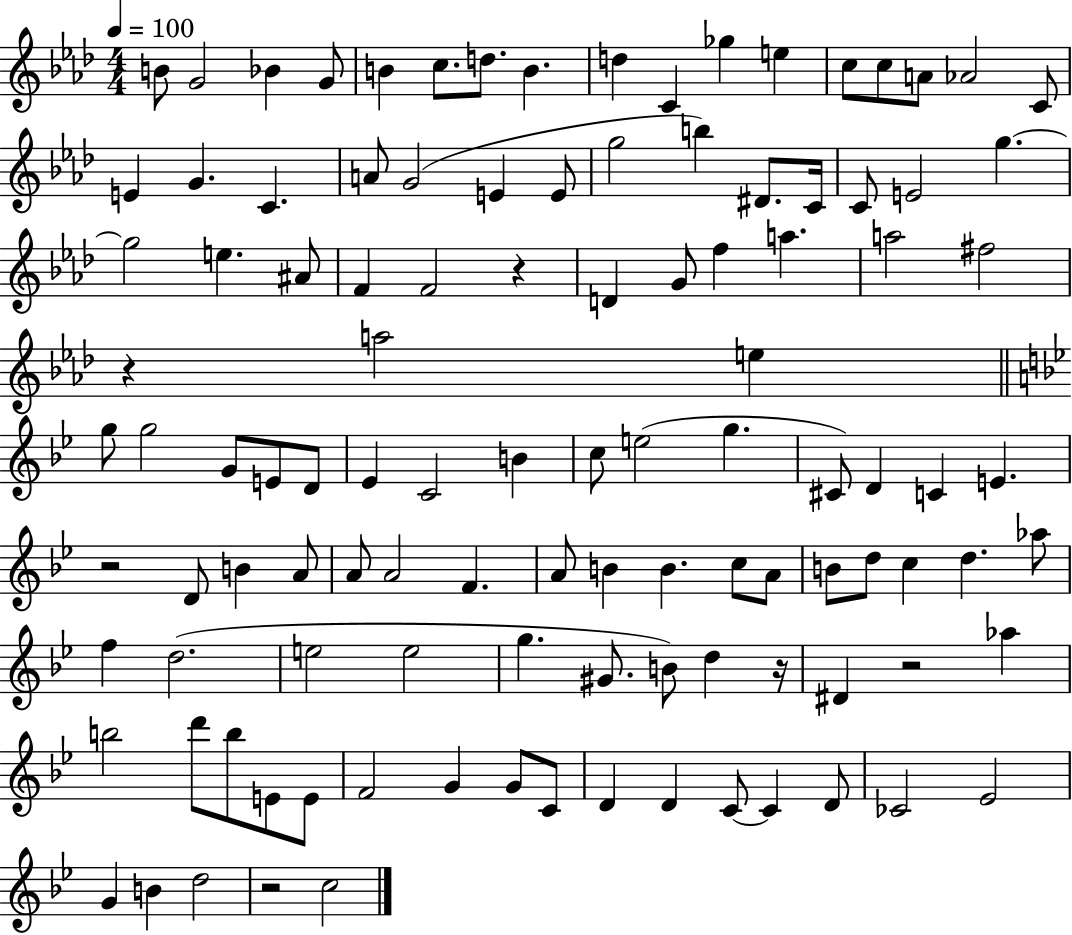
B4/e G4/h Bb4/q G4/e B4/q C5/e. D5/e. B4/q. D5/q C4/q Gb5/q E5/q C5/e C5/e A4/e Ab4/h C4/e E4/q G4/q. C4/q. A4/e G4/h E4/q E4/e G5/h B5/q D#4/e. C4/s C4/e E4/h G5/q. G5/h E5/q. A#4/e F4/q F4/h R/q D4/q G4/e F5/q A5/q. A5/h F#5/h R/q A5/h E5/q G5/e G5/h G4/e E4/e D4/e Eb4/q C4/h B4/q C5/e E5/h G5/q. C#4/e D4/q C4/q E4/q. R/h D4/e B4/q A4/e A4/e A4/h F4/q. A4/e B4/q B4/q. C5/e A4/e B4/e D5/e C5/q D5/q. Ab5/e F5/q D5/h. E5/h E5/h G5/q. G#4/e. B4/e D5/q R/s D#4/q R/h Ab5/q B5/h D6/e B5/e E4/e E4/e F4/h G4/q G4/e C4/e D4/q D4/q C4/e C4/q D4/e Cb4/h Eb4/h G4/q B4/q D5/h R/h C5/h